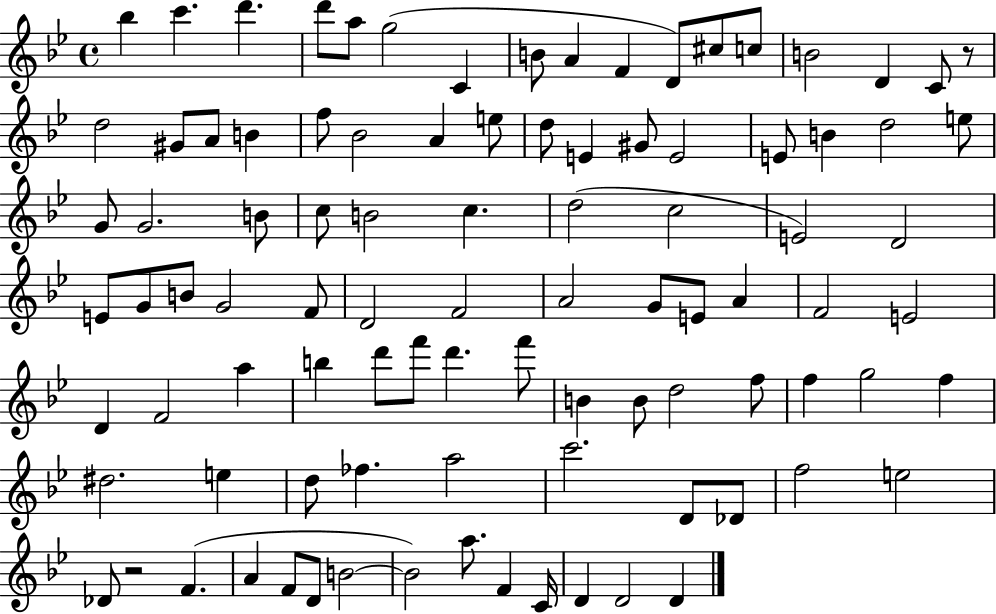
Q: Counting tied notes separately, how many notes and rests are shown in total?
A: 95